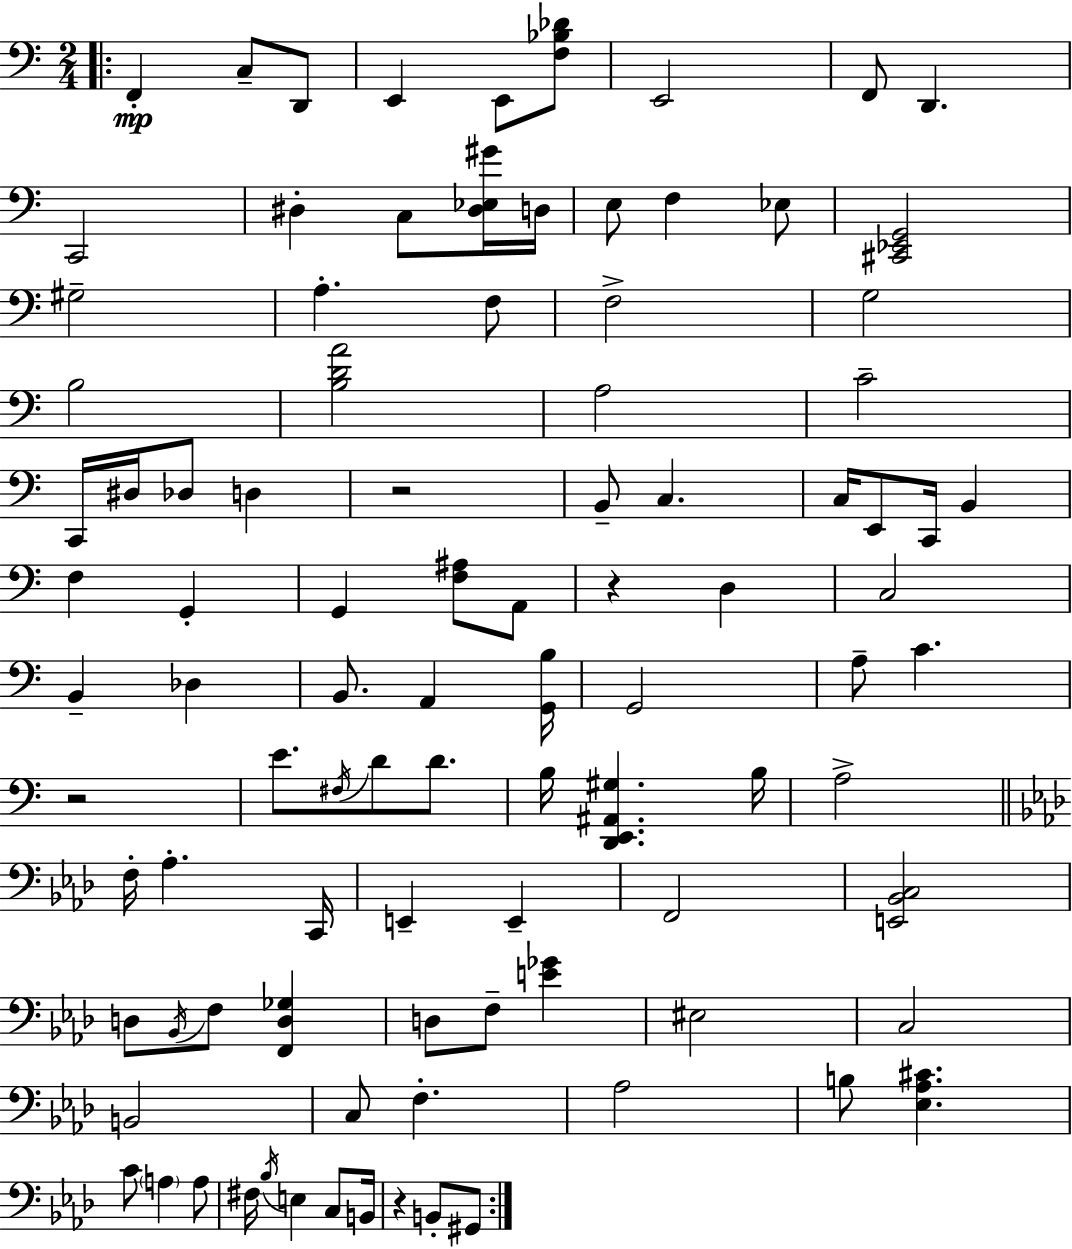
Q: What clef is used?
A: bass